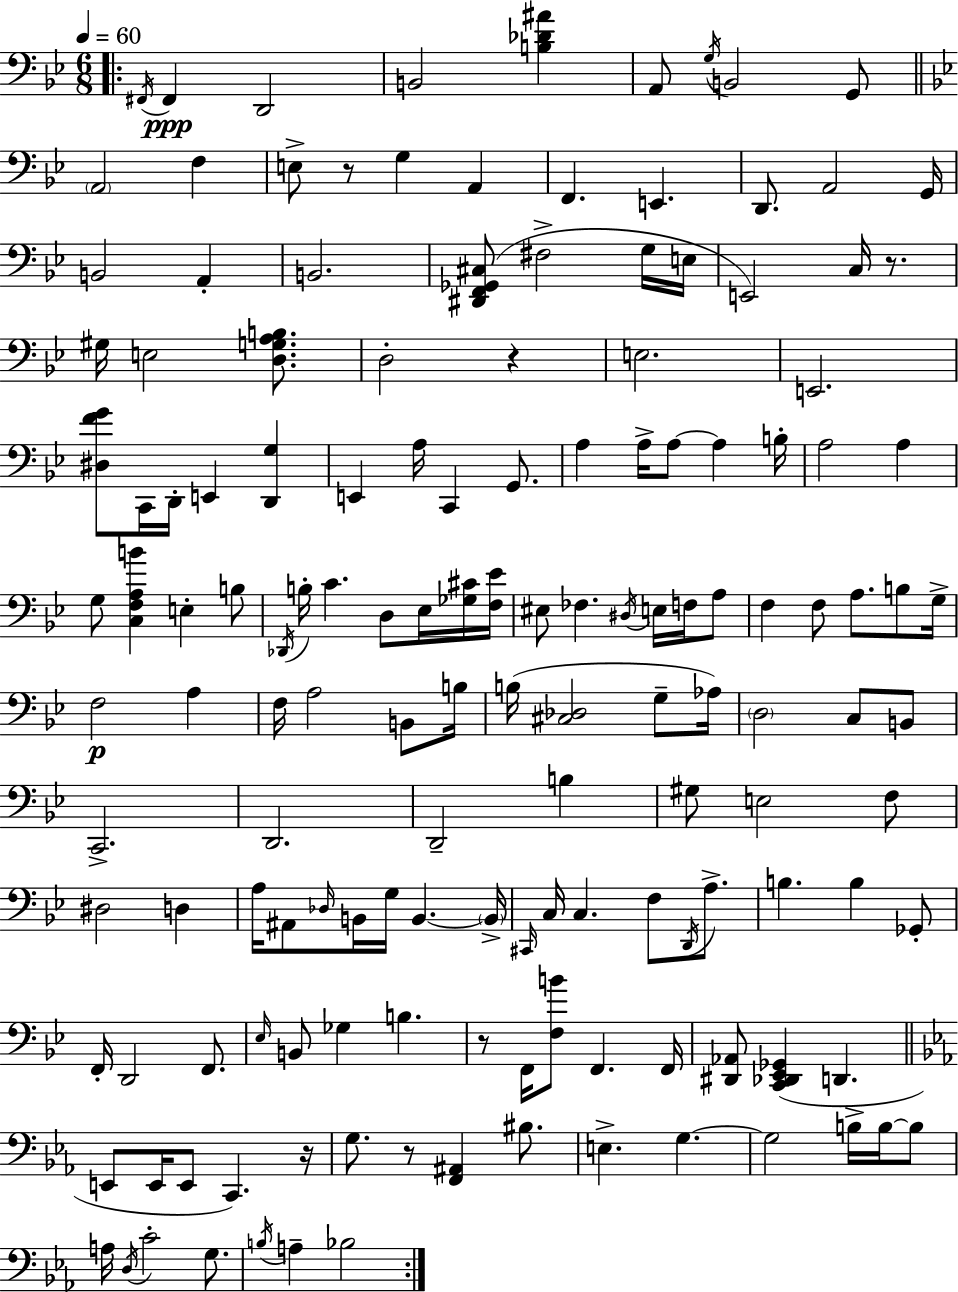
X:1
T:
M:6/8
L:1/8
Q:1/4=60
K:Gm clef=bass
|: {/^F,,/2} !ppp!^F,,2 D,,4 | =B,,4 [=B,_D^A]2 | A,, {/G,/2} =B,,4 G,, ||
K:Bb clef=bass
A,,4 F,2 | !accent!=E, z G,2 A,,2 | F,,3 =E,,3 | D,,3/2 A,,4 G,,/2 |
=B,,4 .A,,2 | =B,,6 | ([^D,,F,,_G,,^C,] !accent!^F,4 =G,/2 =E,/2 | =E,,4) C,/2 z3/2 |
^G,/2 =E,4 [D,=G,A,=B,]3/2 | .D,4 z2 | =E,6 | =E,,6 |
[^D,FG] C,,/2 .=D,,/2 =E,,2 [=D,,G,]2 | =E,,2 A,/2 C,,2 G,,3/2 | A,2 !accent!A,/2 A,- A,2 .=B,/2 | A,4 A,2 |
G, [C,F,A,=B]2 .=E,2 =B, | {/_D,,/2} .=B,/2 C3 =D, E,/2 [_G,^C]/2 [F,E]/2 | ^E, _F,3 {/^D,/2} =E,/2 =F,/2 A, | F,2 F, A,3/2 =B, !accent!G,/2 |
!p!F,4 A,2 | F,/2 A,4 =B,, =B,/2 | (=B,/2 [^C,_D,]4 !tenuto!G, _A,/2) | D,4 C, =B,, |
!accent!C,,6 | D,,6 | !tenuto!D,,4 =B,2 | ^G, =E,4 F, |
^D,4 =D,2 | A,/2 ^A,, {_D,/2} =B,,/2 G,/2 =B,,3- !accent!=B,,/2 | {^C,,/2} =C,/2 =C,3 F, {/D,,/2} !accent!A,3/2 | =B,3 =B,2 ._G,, |
.F,,/2 D,,4 F,,3/2 | {E,/2} =B,, _G,2 =B,3 | z F,,/2 [F,=B] F,,3 F,,/2 | [^D,,_A,,] ([C,,_D,,E,,_G,,]2 =D,,3 ||
K:Eb clef=bass
=E,, =E,,/2 =E,, C,,3) z/2 | G,3/2 z [F,,^A,,]2 ^B,3/2 | !accent!=E,3 G,3- | G,4 !accent!=B,/2 =B,/2- =B, |
=A,/2 {/D,/2} .C4 G,3/2 | {/=B,/2} !tenuto!=A,2 _B,4 :|